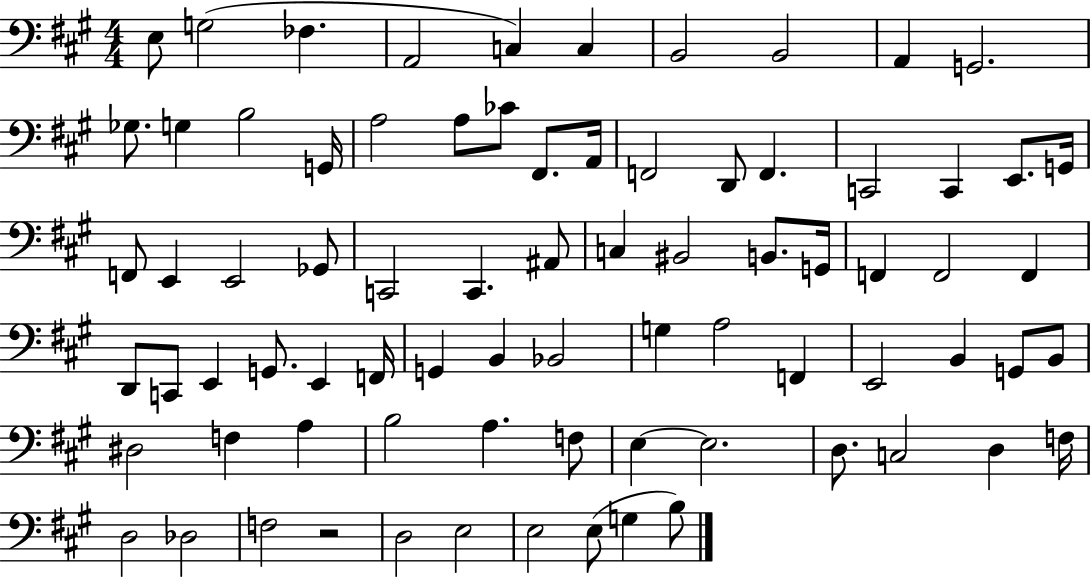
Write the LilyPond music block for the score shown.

{
  \clef bass
  \numericTimeSignature
  \time 4/4
  \key a \major
  e8 g2( fes4. | a,2 c4) c4 | b,2 b,2 | a,4 g,2. | \break ges8. g4 b2 g,16 | a2 a8 ces'8 fis,8. a,16 | f,2 d,8 f,4. | c,2 c,4 e,8. g,16 | \break f,8 e,4 e,2 ges,8 | c,2 c,4. ais,8 | c4 bis,2 b,8. g,16 | f,4 f,2 f,4 | \break d,8 c,8 e,4 g,8. e,4 f,16 | g,4 b,4 bes,2 | g4 a2 f,4 | e,2 b,4 g,8 b,8 | \break dis2 f4 a4 | b2 a4. f8 | e4~ e2. | d8. c2 d4 f16 | \break d2 des2 | f2 r2 | d2 e2 | e2 e8( g4 b8) | \break \bar "|."
}